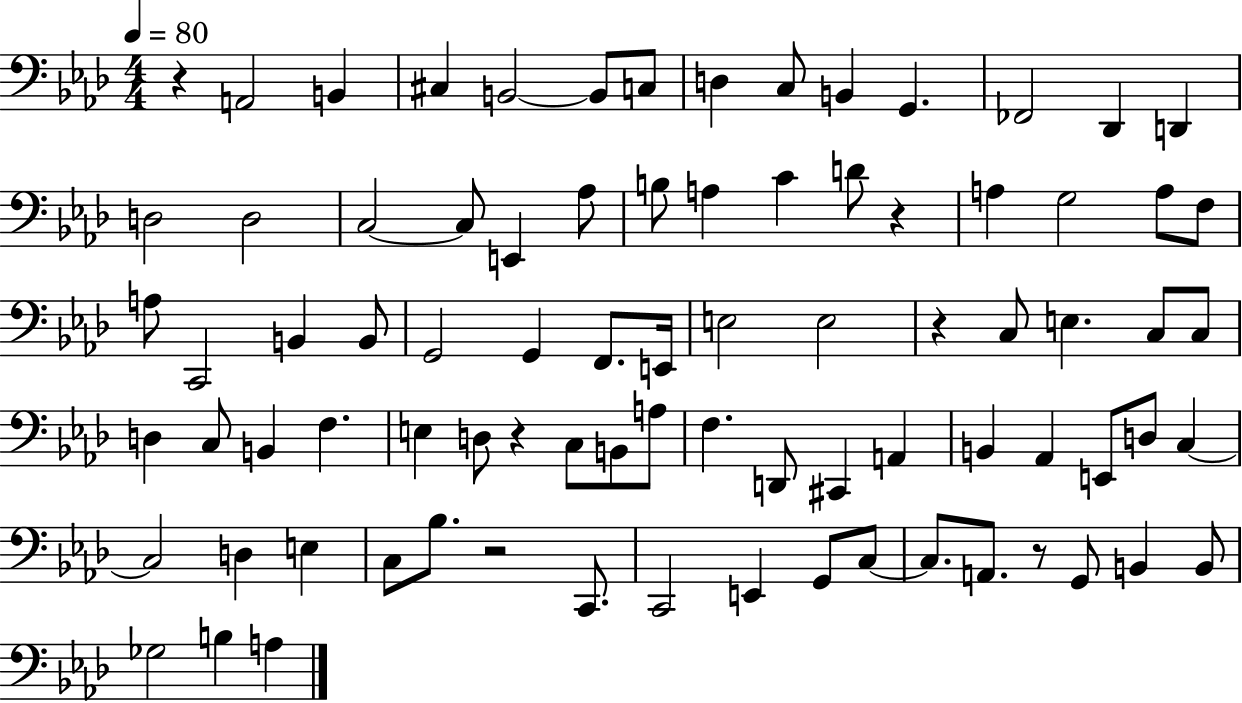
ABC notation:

X:1
T:
M:4/4
L:1/8
Q:1/4=80
K:Ab clef=bass
z2 =A,,4 =B,,2 | ^C,2 =B,,4- =B,, =C, | =D,2 C, =B,,2 G,,3 | _F,,4 D,,2 =D,,2 |
=D,4 =D,4 | C,4- C, =E,,2 A, | =B, =A,2 C2 =D z2 | =A,2 G,4 =A, F, |
=A, C,,4 =B,,2 =B,, | G,,4 G,,2 F,,3/2 =E,,/2 | =E,4 =E,4 | z2 C, =E,3 C, C, |
=D,2 C, =B,,2 F,3 | =E,2 =D, z2 C, =B,, =A, | F,3 =D,, ^C,,2 =A,,2 | =B,,2 A,,2 =E,, =D, C,2- |
C,4 =D,2 =E,2 | C, B,3/2 z4 C,,3/2 | C,,4 =E,,2 G,, C,- | C,3/2 =A,,3/2 z G,, =B,,2 =B,, |
_G,4 =B,2 =A,2 |]